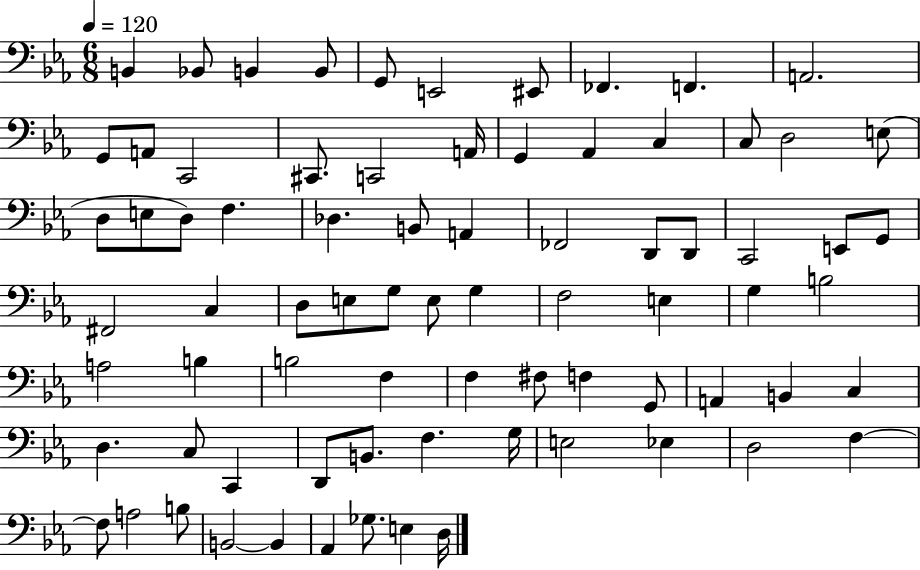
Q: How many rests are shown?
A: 0